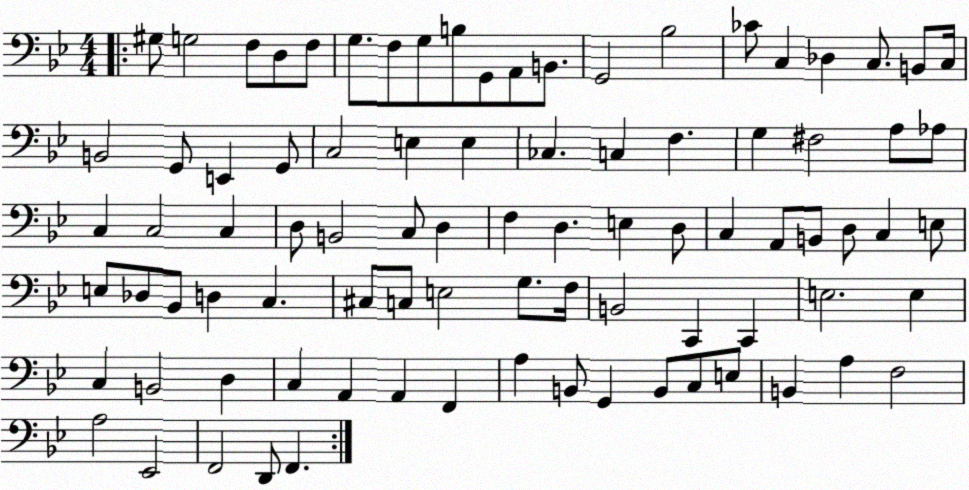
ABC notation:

X:1
T:
M:4/4
L:1/8
K:Bb clef=bass
|: ^G, =G,4 F, D, F, | G,3/2 F, G, =B, G,, A,, =B,,3/2 | G,,4 B,4 | _C =C,2 _D,2 =C,3/2 =B,, =C,/2 |
=B,,4 G,, =E,,2 G,, | C,4 =E,2 =E,2 | _C,3 =C,2 F,3 | G,2 ^F,4 A, _A, |
C,2 C,4 C,2 | D, =B,,4 C, D,2 | F,2 D,3 =E,2 D, | C,2 A,, =B,, D, C,2 =E, |
=E, _D, B,, =D,2 C,3 | ^C, =C, =E,4 G,3/2 F,/2 | =B,,4 C,,2 C,,2 | =E,6 =E,2 |
C,2 =B,,4 D,2 | C,2 A,,2 A,,2 F,,2 | A,2 =B,, G,,2 =B,, C, =E, | =B,,2 A,2 F,4 |
A,4 E,,4 | F,,4 D,, F,,3 :|